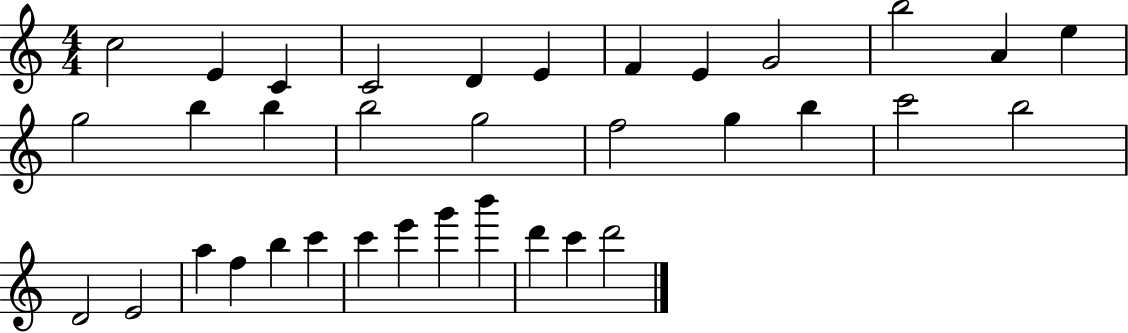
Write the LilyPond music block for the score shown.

{
  \clef treble
  \numericTimeSignature
  \time 4/4
  \key c \major
  c''2 e'4 c'4 | c'2 d'4 e'4 | f'4 e'4 g'2 | b''2 a'4 e''4 | \break g''2 b''4 b''4 | b''2 g''2 | f''2 g''4 b''4 | c'''2 b''2 | \break d'2 e'2 | a''4 f''4 b''4 c'''4 | c'''4 e'''4 g'''4 b'''4 | d'''4 c'''4 d'''2 | \break \bar "|."
}